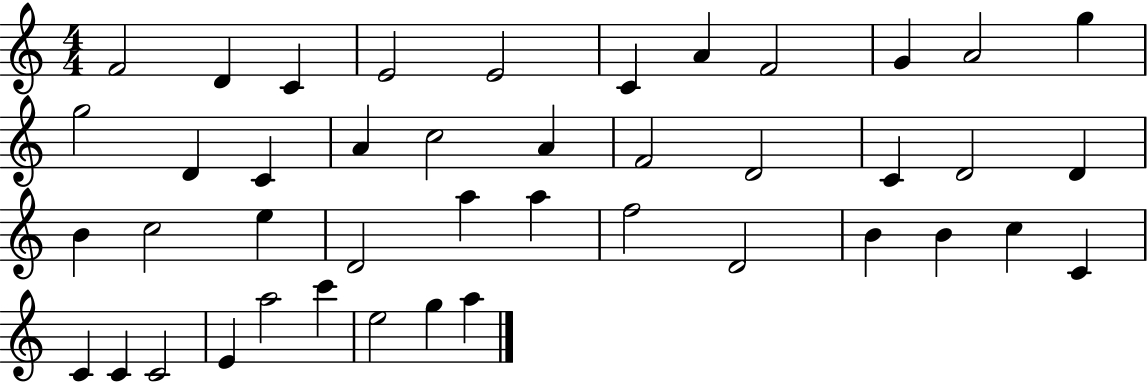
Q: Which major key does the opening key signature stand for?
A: C major